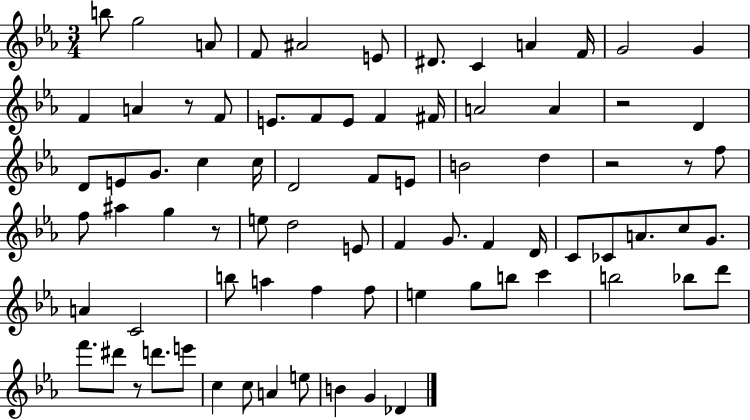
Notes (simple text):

B5/e G5/h A4/e F4/e A#4/h E4/e D#4/e. C4/q A4/q F4/s G4/h G4/q F4/q A4/q R/e F4/e E4/e. F4/e E4/e F4/q F#4/s A4/h A4/q R/h D4/q D4/e E4/e G4/e. C5/q C5/s D4/h F4/e E4/e B4/h D5/q R/h R/e F5/e F5/e A#5/q G5/q R/e E5/e D5/h E4/e F4/q G4/e. F4/q D4/s C4/e Cb4/e A4/e. C5/e G4/e. A4/q C4/h B5/e A5/q F5/q F5/e E5/q G5/e B5/e C6/q B5/h Bb5/e D6/e F6/e. D#6/e R/e D6/e. E6/e C5/q C5/e A4/q E5/e B4/q G4/q Db4/q